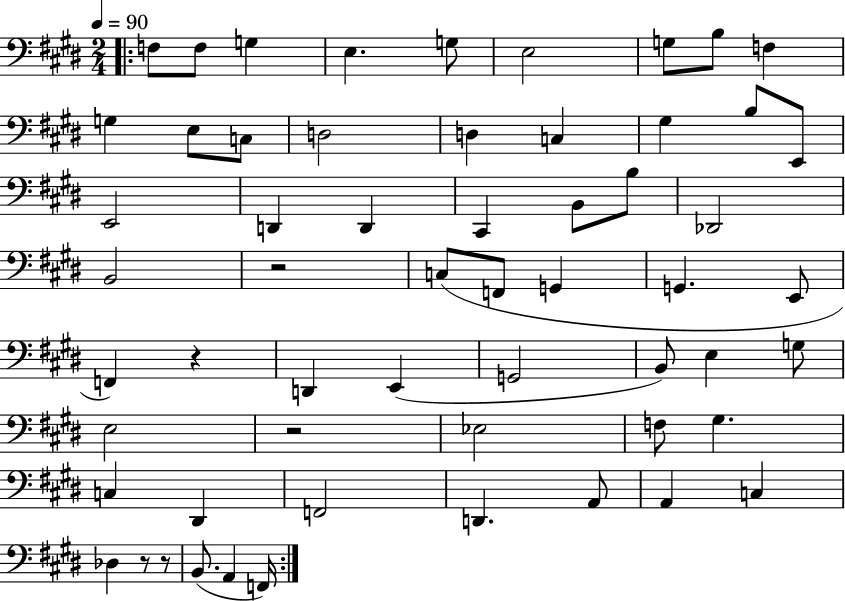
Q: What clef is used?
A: bass